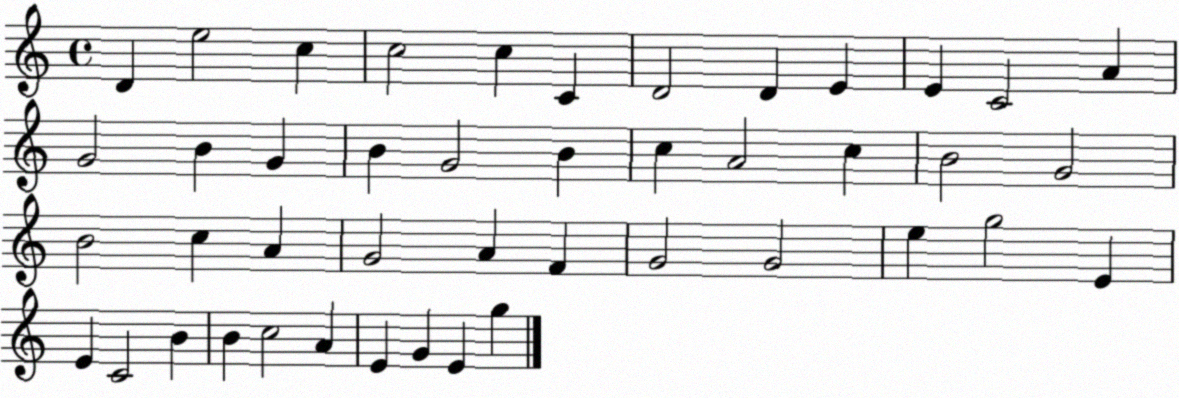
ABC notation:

X:1
T:
M:C
L:1/8
K:C
D2 e4 c2 | c4 c2 C2 | D4 D2 E2 | E2 C4 A2 |
G4 B2 G2 | B2 G4 B2 | c2 A4 c2 | B4 G4 |
B4 c2 A2 | G4 A2 F2 | G4 G4 | e2 g4 E2 |
E2 C4 B2 | B2 c4 A2 | E2 G2 E2 g2 |]